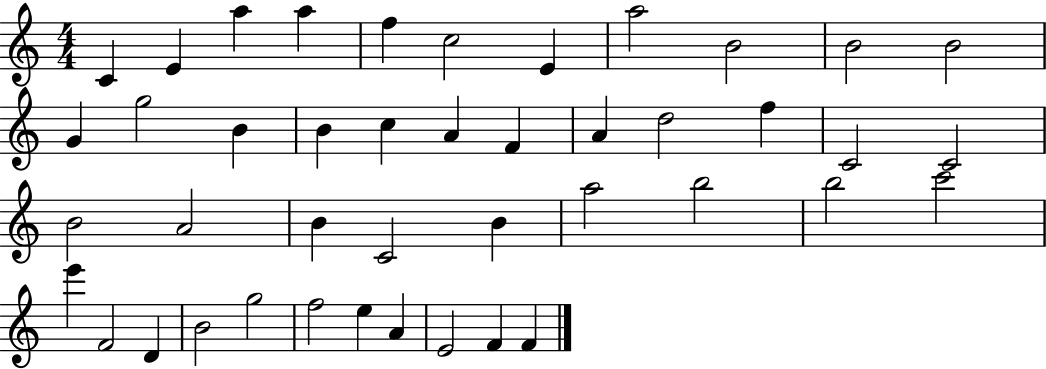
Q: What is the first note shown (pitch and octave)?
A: C4